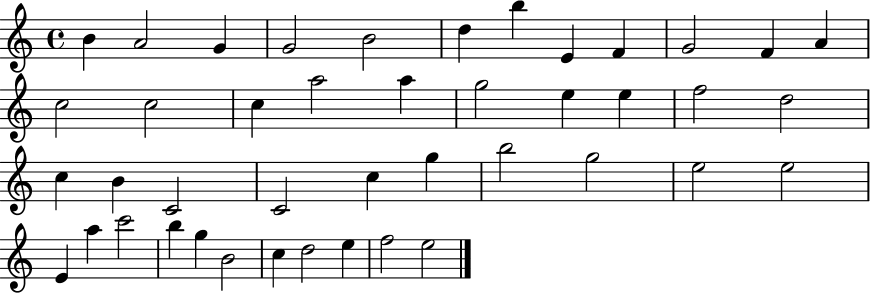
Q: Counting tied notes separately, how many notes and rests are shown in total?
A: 43